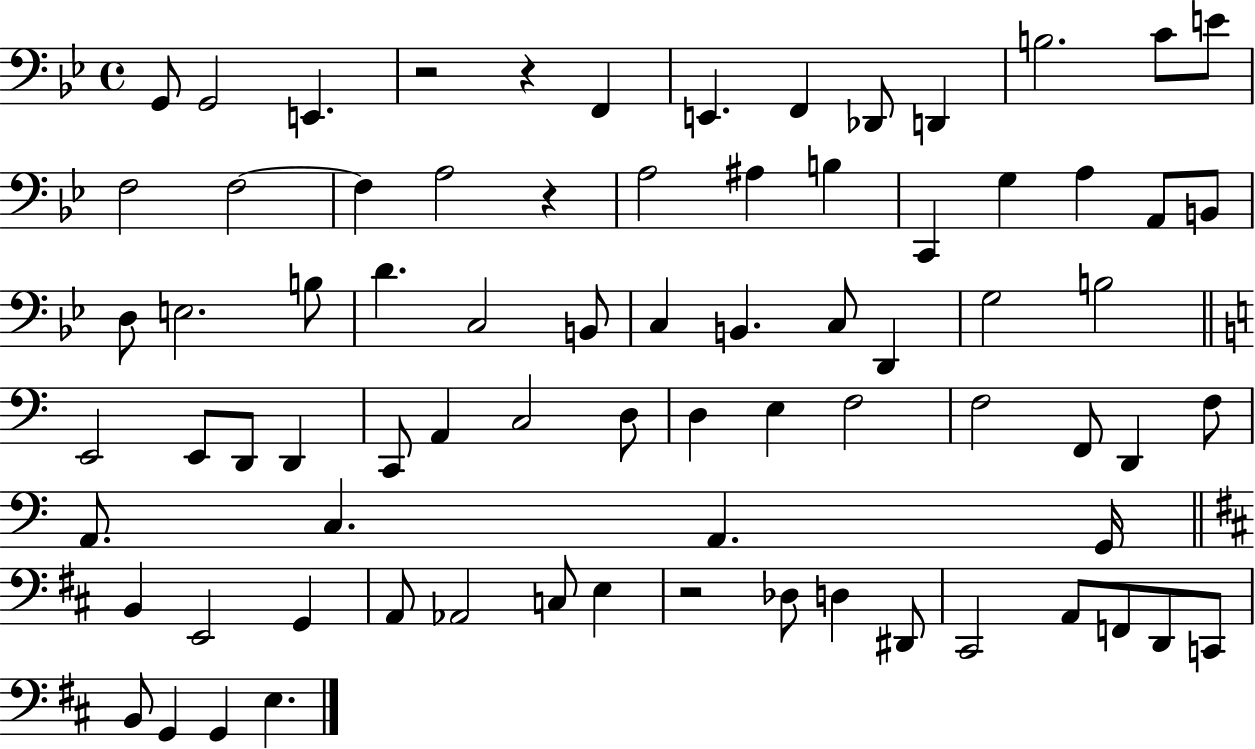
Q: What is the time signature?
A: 4/4